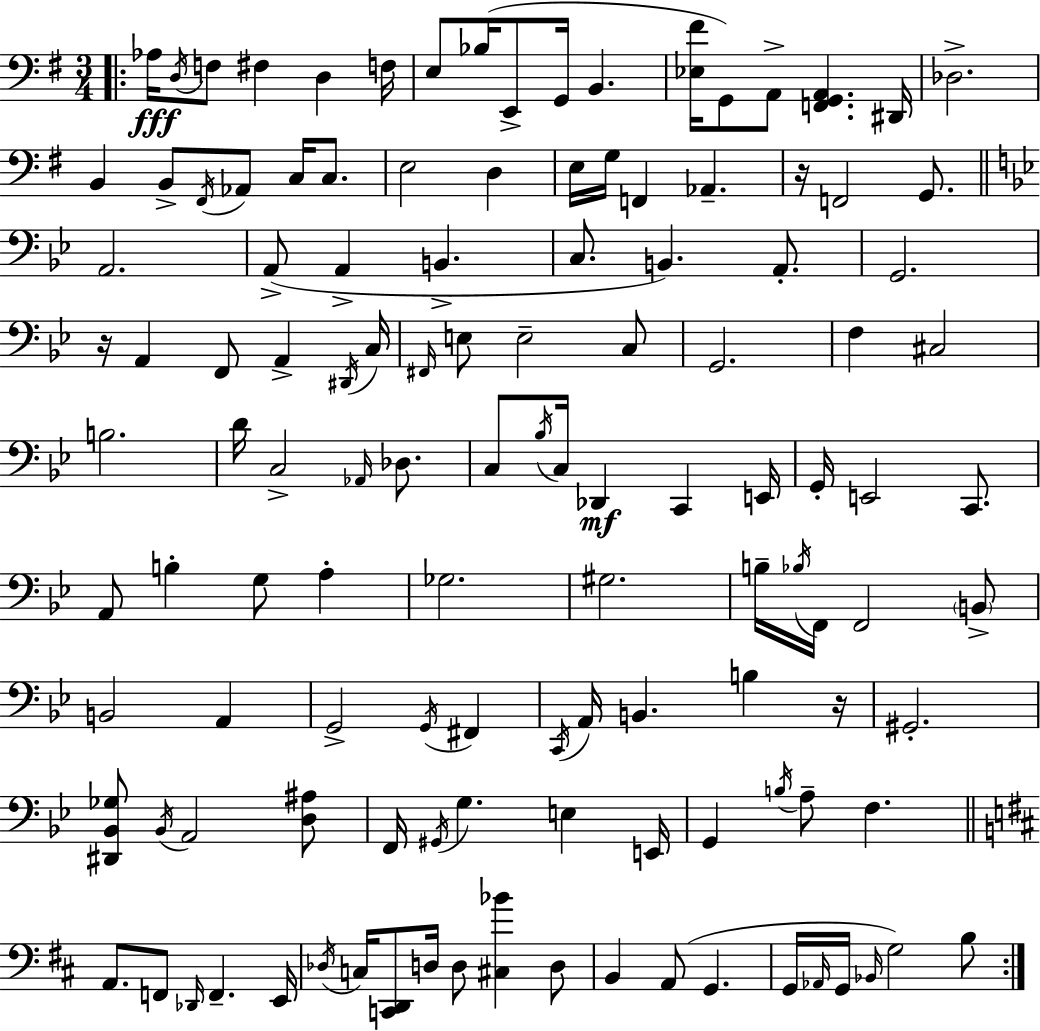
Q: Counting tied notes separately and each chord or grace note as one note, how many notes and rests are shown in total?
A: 123